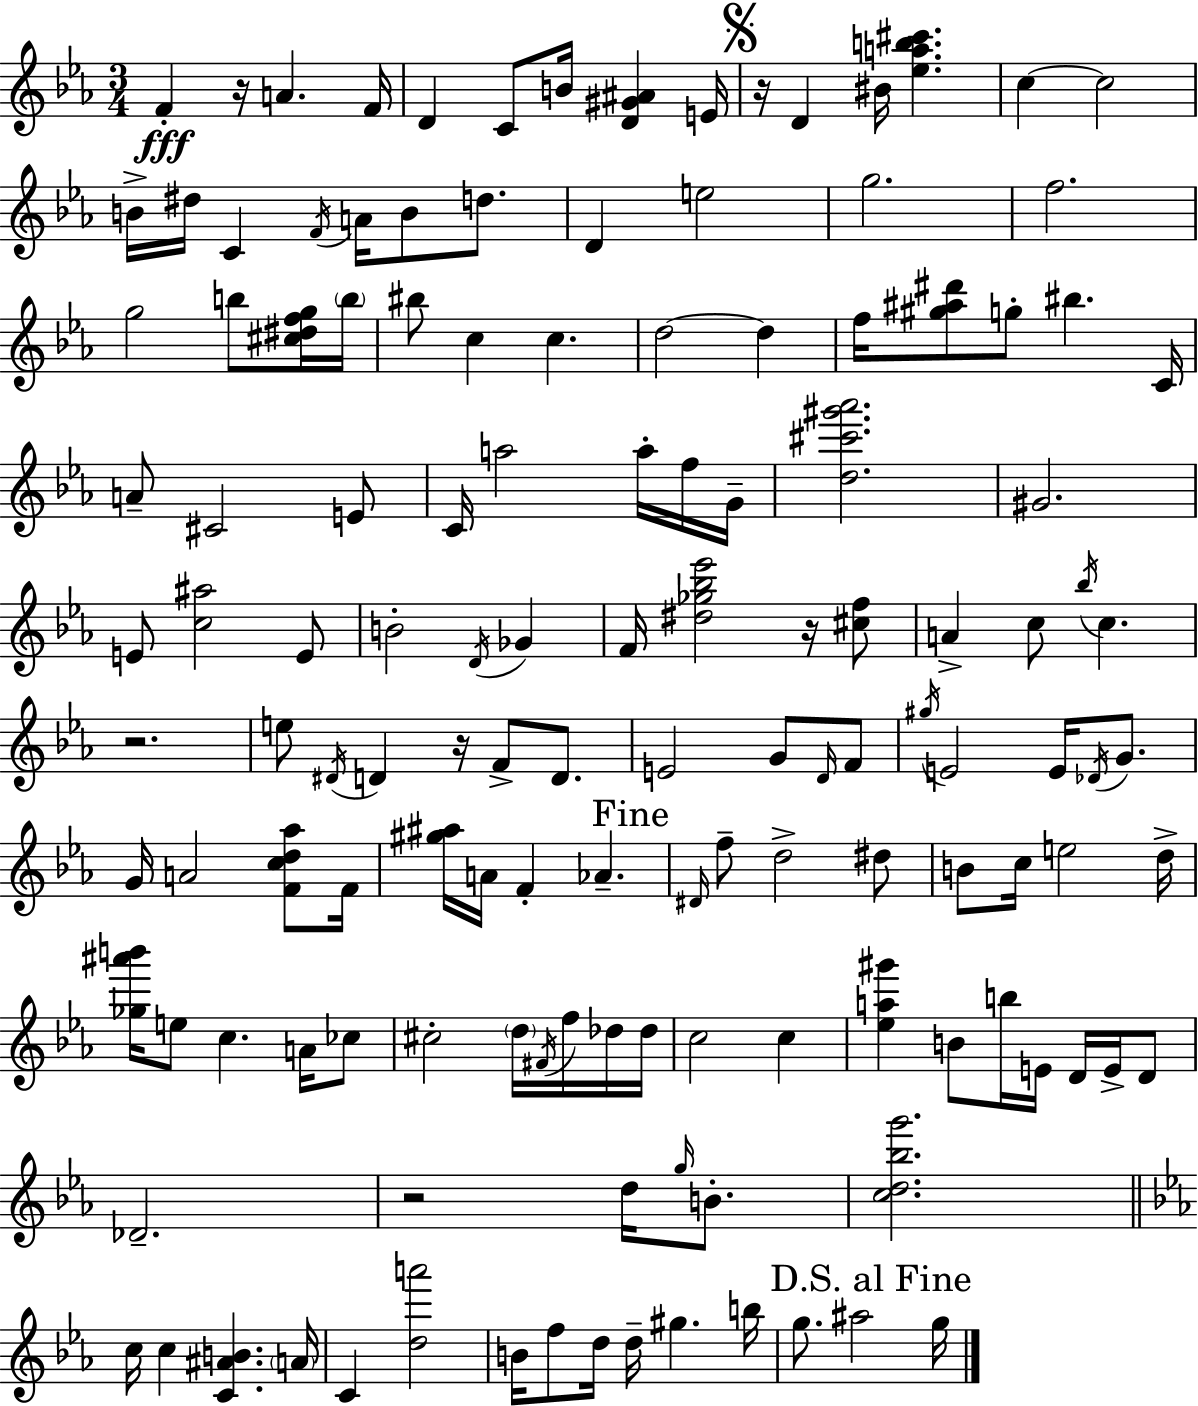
F4/q R/s A4/q. F4/s D4/q C4/e B4/s [D4,G#4,A#4]/q E4/s R/s D4/q B#4/s [Eb5,A5,B5,C#6]/q. C5/q C5/h B4/s D#5/s C4/q {F4/s} A4/s B4/e D5/e. D4/q E5/h G5/h. F5/h. G5/h B5/e [C#5,D#5,F5,G5]/s B5/s B#5/e C5/q C5/q. D5/h D5/q F5/s [G#5,A#5,D#6]/e G5/e B#5/q. C4/s A4/e C#4/h E4/e C4/s A5/h A5/s F5/s G4/s [D5,C#6,G#6,Ab6]/h. G#4/h. E4/e [C5,A#5]/h E4/e B4/h {D4/s} Gb4/q F4/s [D#5,Gb5,Bb5,Eb6]/h R/s [C#5,F5]/e A4/q C5/e {Bb5/s} C5/q. R/h. E5/e {D#4/s} D4/q R/s F4/e D4/e. E4/h G4/e {D4/s} F4/e {G#5/s} E4/h E4/s {Db4/s} G4/e. G4/s A4/h [F4,C5,D5,Ab5]/e F4/s [G#5,A#5]/s A4/s F4/q Ab4/q. {D#4/s} F5/e D5/h D#5/e B4/e C5/s E5/h D5/s [Gb5,A#6,B6]/s E5/e C5/q. A4/s Cb5/e C#5/h D5/s {F#4/s} F5/s Db5/s Db5/s C5/h C5/q [Eb5,A5,G#6]/q B4/e B5/s E4/s D4/s E4/s D4/e Db4/h. R/h D5/s {G5/s} B4/e. [C5,D5,Bb5,G6]/h. C5/s C5/q [C4,A#4,B4]/q. A4/s C4/q [D5,A6]/h B4/s F5/e D5/s D5/s G#5/q. B5/s G5/e. A#5/h G5/s